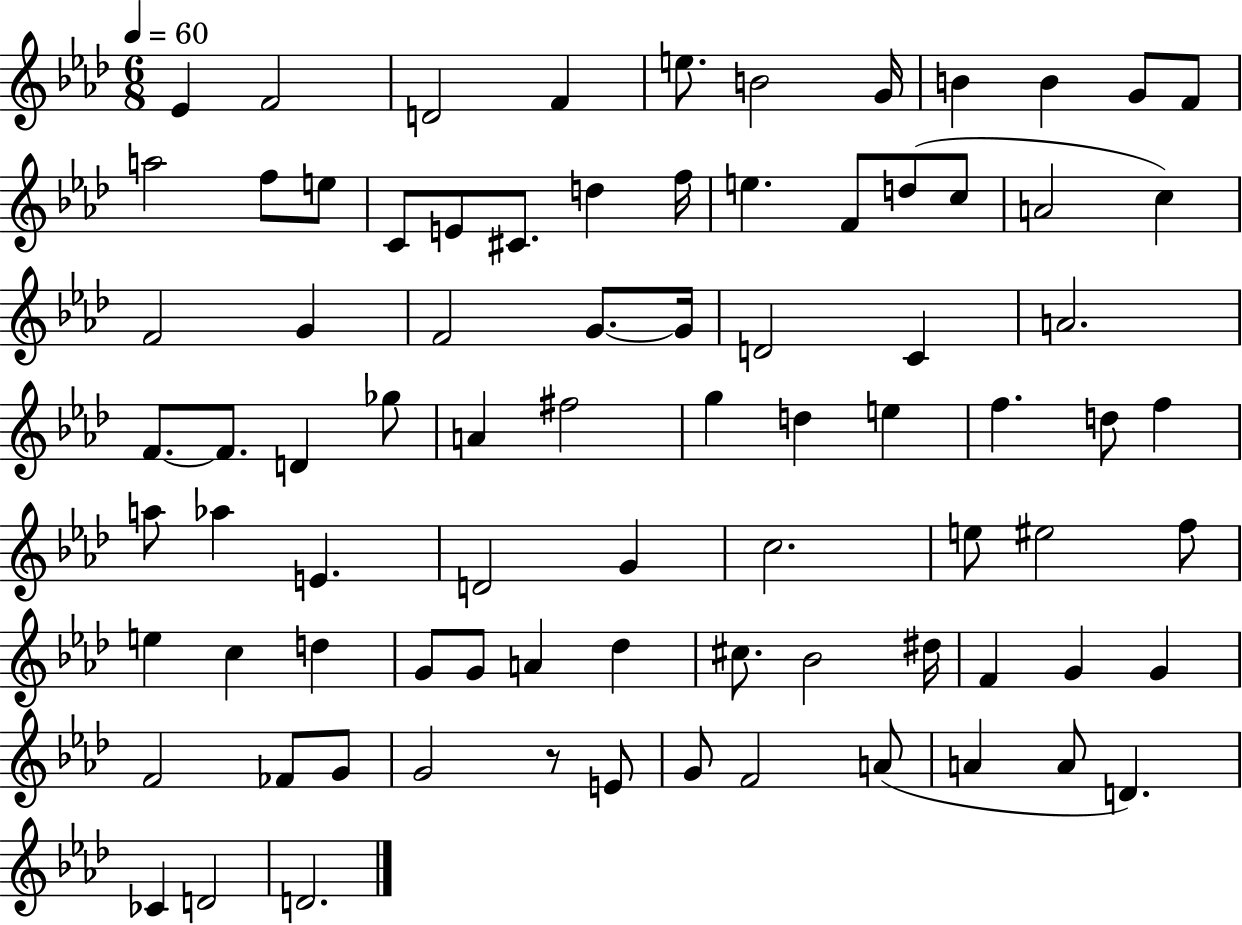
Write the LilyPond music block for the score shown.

{
  \clef treble
  \numericTimeSignature
  \time 6/8
  \key aes \major
  \tempo 4 = 60
  ees'4 f'2 | d'2 f'4 | e''8. b'2 g'16 | b'4 b'4 g'8 f'8 | \break a''2 f''8 e''8 | c'8 e'8 cis'8. d''4 f''16 | e''4. f'8 d''8( c''8 | a'2 c''4) | \break f'2 g'4 | f'2 g'8.~ g'16 | d'2 c'4 | a'2. | \break f'8.~ f'8. d'4 ges''8 | a'4 fis''2 | g''4 d''4 e''4 | f''4. d''8 f''4 | \break a''8 aes''4 e'4. | d'2 g'4 | c''2. | e''8 eis''2 f''8 | \break e''4 c''4 d''4 | g'8 g'8 a'4 des''4 | cis''8. bes'2 dis''16 | f'4 g'4 g'4 | \break f'2 fes'8 g'8 | g'2 r8 e'8 | g'8 f'2 a'8( | a'4 a'8 d'4.) | \break ces'4 d'2 | d'2. | \bar "|."
}